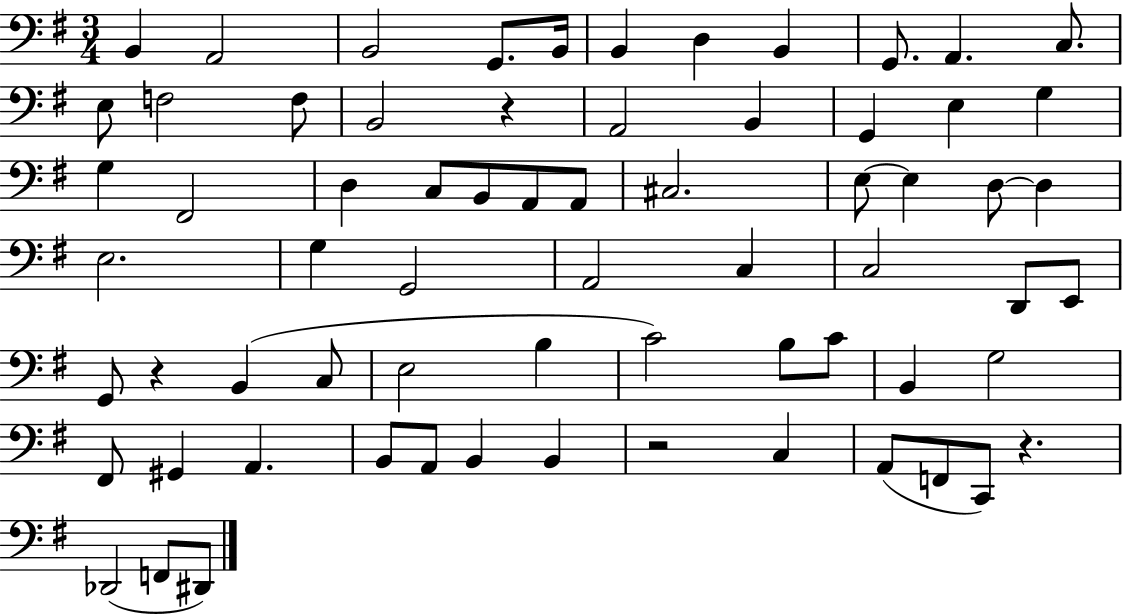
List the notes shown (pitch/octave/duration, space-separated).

B2/q A2/h B2/h G2/e. B2/s B2/q D3/q B2/q G2/e. A2/q. C3/e. E3/e F3/h F3/e B2/h R/q A2/h B2/q G2/q E3/q G3/q G3/q F#2/h D3/q C3/e B2/e A2/e A2/e C#3/h. E3/e E3/q D3/e D3/q E3/h. G3/q G2/h A2/h C3/q C3/h D2/e E2/e G2/e R/q B2/q C3/e E3/h B3/q C4/h B3/e C4/e B2/q G3/h F#2/e G#2/q A2/q. B2/e A2/e B2/q B2/q R/h C3/q A2/e F2/e C2/e R/q. Db2/h F2/e D#2/e